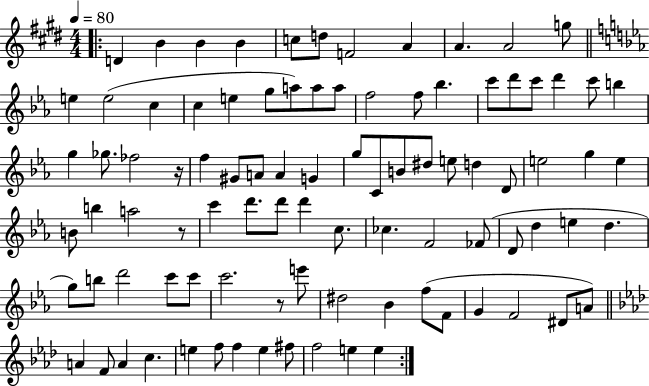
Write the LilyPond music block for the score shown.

{
  \clef treble
  \numericTimeSignature
  \time 4/4
  \key e \major
  \tempo 4 = 80
  \repeat volta 2 { \bar ".|:" d'4 b'4 b'4 b'4 | c''8 d''8 f'2 a'4 | a'4. a'2 g''8 | \bar "||" \break \key ees \major e''4 e''2( c''4 | c''4 e''4 g''8 a''8) a''8 a''8 | f''2 f''8 bes''4. | c'''8 d'''8 c'''8 d'''4 c'''8 b''4 | \break g''4 ges''8. fes''2 r16 | f''4 gis'8 a'8 a'4 g'4 | g''8 c'8 b'8 dis''8 e''8 d''4 d'8 | e''2 g''4 e''4 | \break b'8 b''4 a''2 r8 | c'''4 d'''8. d'''8 d'''4 c''8. | ces''4. f'2 fes'8( | d'8 d''4 e''4 d''4. | \break g''8) b''8 d'''2 c'''8 c'''8 | c'''2. r8 e'''8 | dis''2 bes'4 f''8( f'8 | g'4 f'2 dis'8 a'8) | \break \bar "||" \break \key f \minor a'4 f'8 a'4 c''4. | e''4 f''8 f''4 e''4 fis''8 | f''2 e''4 e''4 | }
}